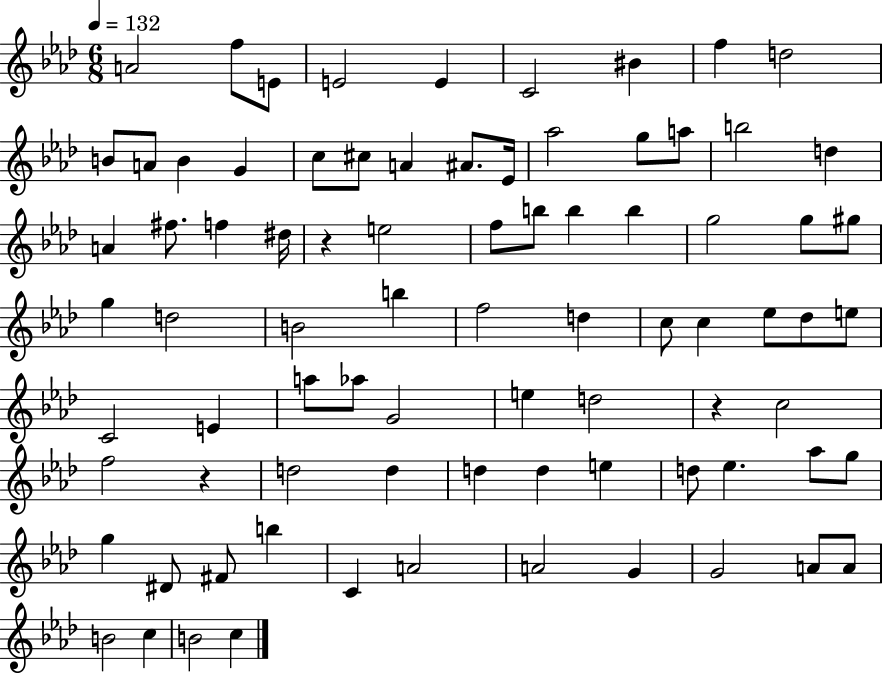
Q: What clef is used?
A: treble